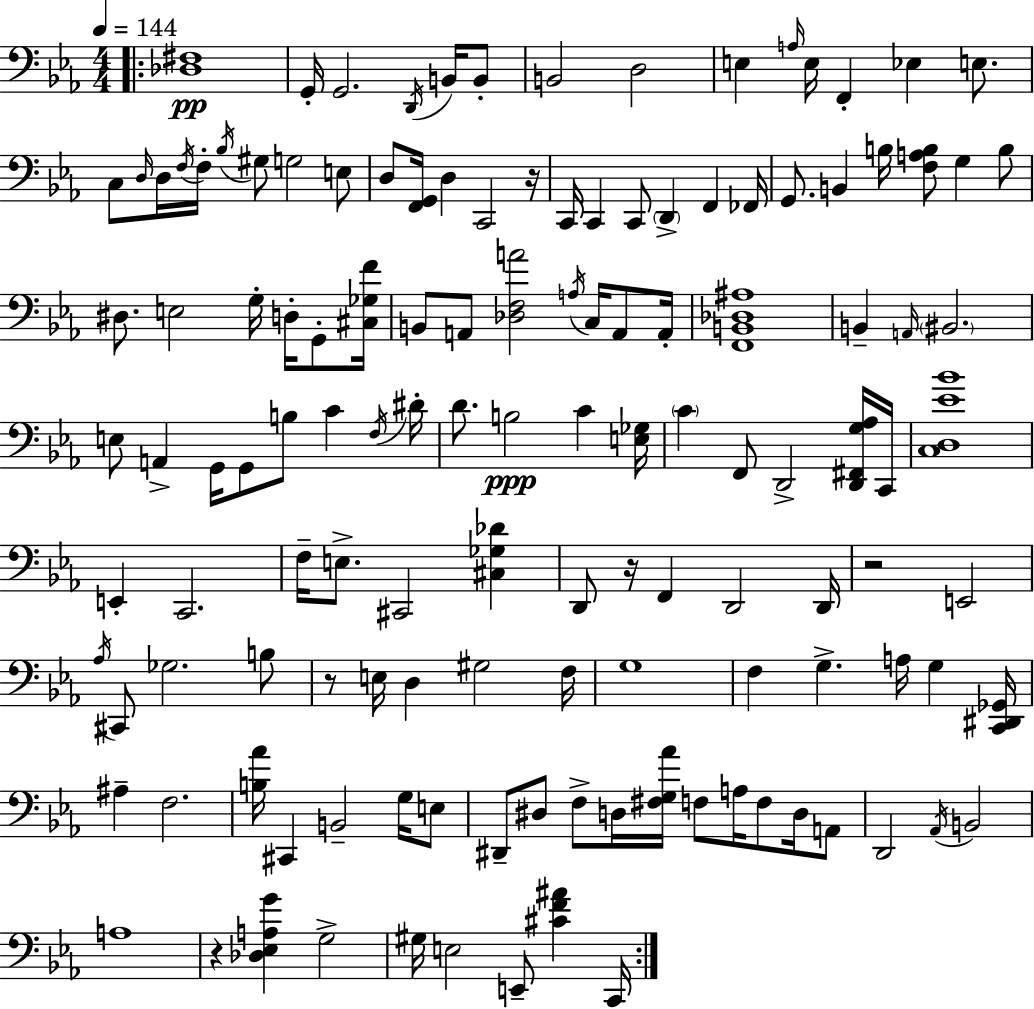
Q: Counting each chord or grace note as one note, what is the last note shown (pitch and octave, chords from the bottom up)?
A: C2